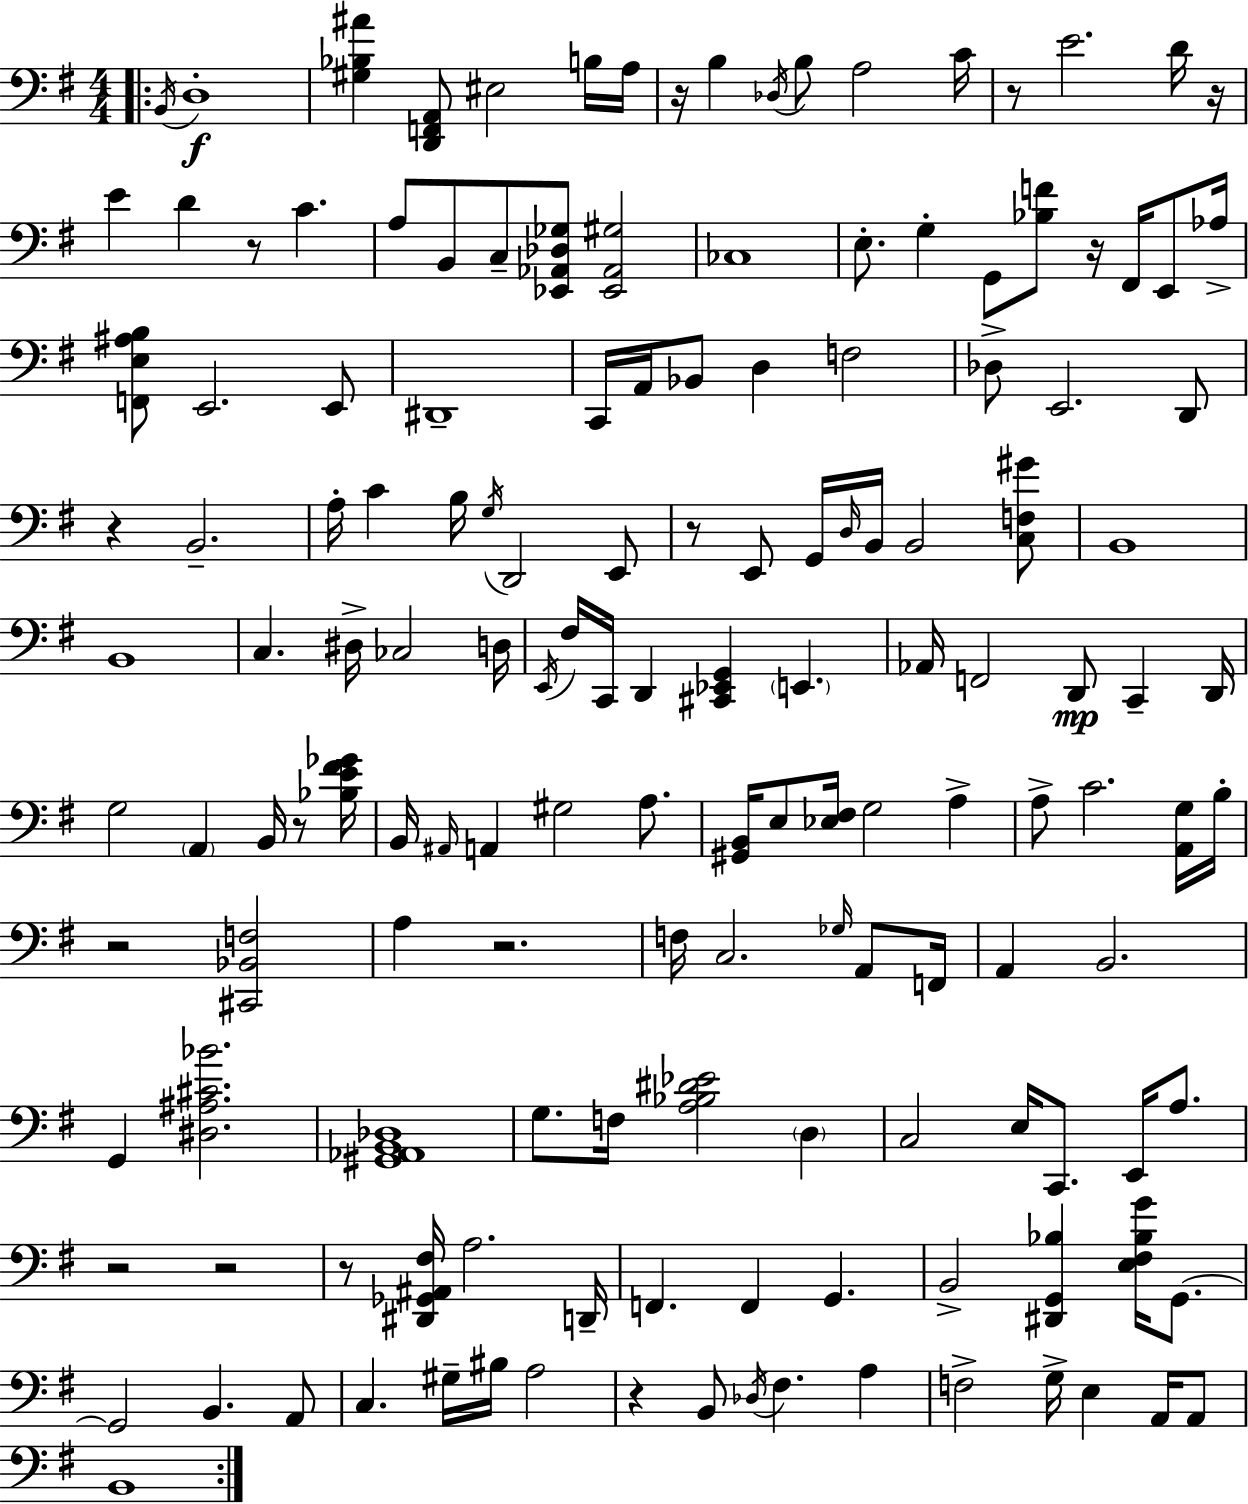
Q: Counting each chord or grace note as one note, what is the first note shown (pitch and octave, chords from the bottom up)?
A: B2